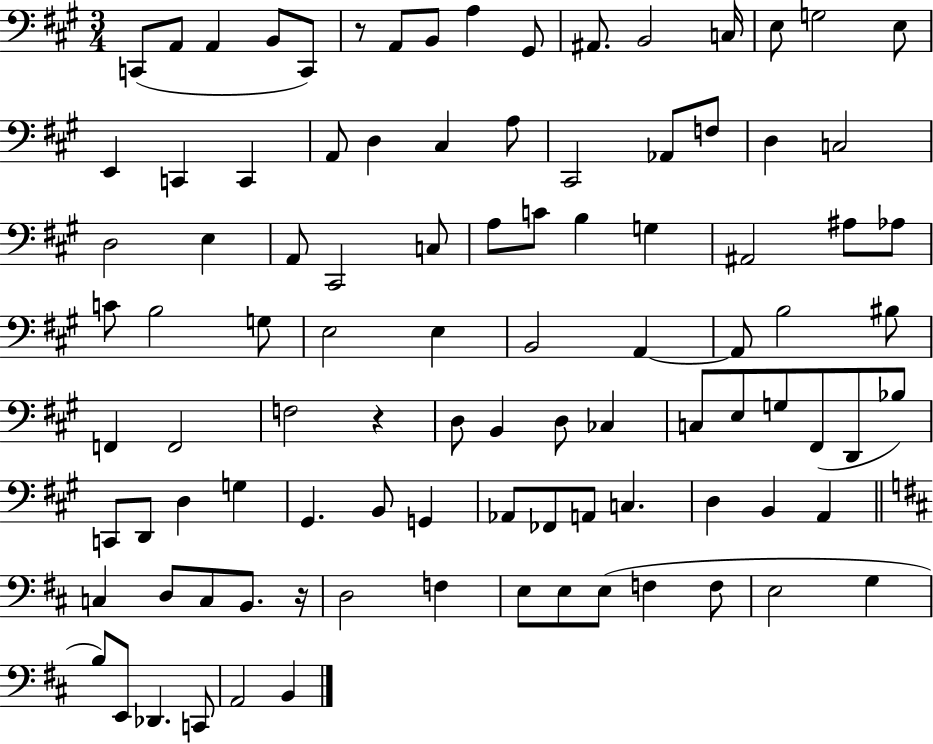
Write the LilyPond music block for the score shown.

{
  \clef bass
  \numericTimeSignature
  \time 3/4
  \key a \major
  c,8( a,8 a,4 b,8 c,8) | r8 a,8 b,8 a4 gis,8 | ais,8. b,2 c16 | e8 g2 e8 | \break e,4 c,4 c,4 | a,8 d4 cis4 a8 | cis,2 aes,8 f8 | d4 c2 | \break d2 e4 | a,8 cis,2 c8 | a8 c'8 b4 g4 | ais,2 ais8 aes8 | \break c'8 b2 g8 | e2 e4 | b,2 a,4~ | a,8 b2 bis8 | \break f,4 f,2 | f2 r4 | d8 b,4 d8 ces4 | c8 e8 g8 fis,8( d,8 bes8) | \break c,8 d,8 d4 g4 | gis,4. b,8 g,4 | aes,8 fes,8 a,8 c4. | d4 b,4 a,4 | \break \bar "||" \break \key d \major c4 d8 c8 b,8. r16 | d2 f4 | e8 e8 e8( f4 f8 | e2 g4 | \break b8) e,8 des,4. c,8 | a,2 b,4 | \bar "|."
}